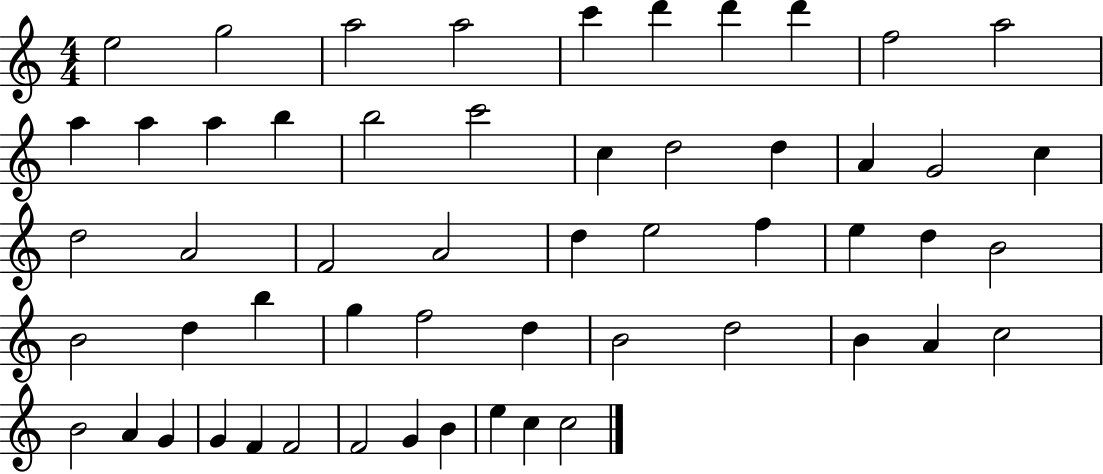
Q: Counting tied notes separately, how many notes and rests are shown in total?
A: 55